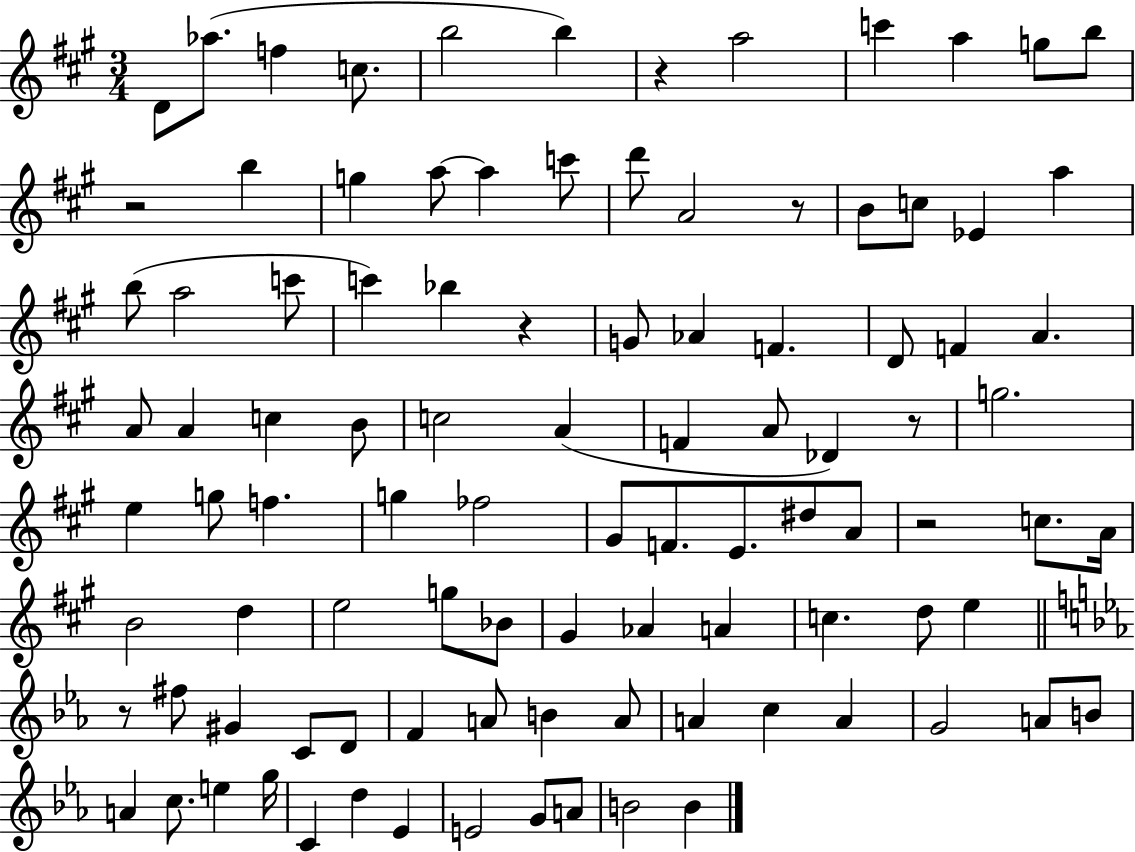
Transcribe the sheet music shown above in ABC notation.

X:1
T:
M:3/4
L:1/8
K:A
D (_a3/2 =f2 =c3/2 | b4 b2) | z2 a4 | =c'2 a2 =g b |
z4 b2 | =g2 a- a2 =c' | d' A4 z | B =c _E2 a2 |
(b a4 =c' | =c'2) _b2 z2 | =G _A2 =F3 | D =F2 A3 |
A A2 =c2 B | =c4 (A2 | =F2 A _D2) z | =g6 |
e2 =g =f3 | =g2 _f4 | G =F3/2 E3/2 ^d A | z4 =c3/2 A/2 |
B4 d2 | e4 =g _B | G2 _A2 =A2 | =c3 d e2 ||
K:Eb
z ^f ^G2 C D | F2 =A =B2 =A | =A2 c2 =A2 | G4 =A =B |
=A2 c3/2 =e2 g/2 | C2 d2 E2 | =E4 G =A | =B4 =B2 |]